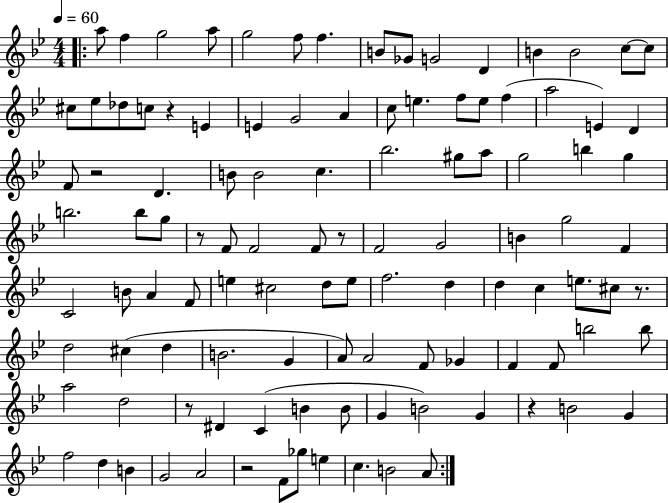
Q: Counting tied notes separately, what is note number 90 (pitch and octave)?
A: B4